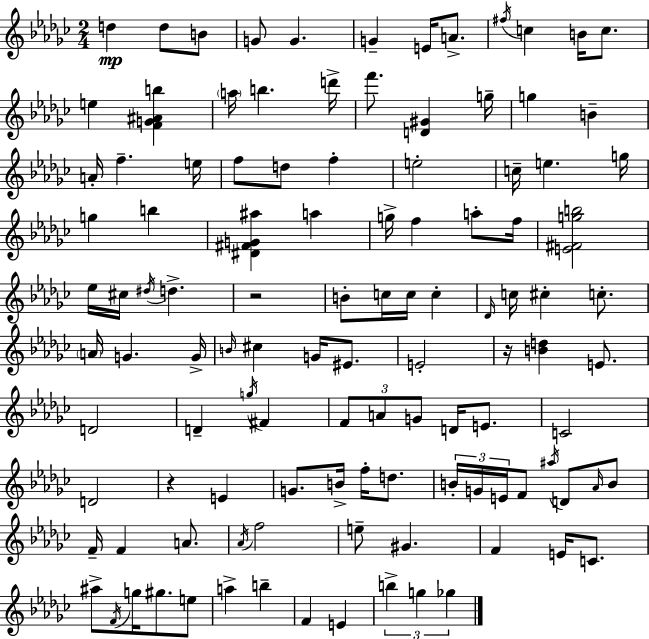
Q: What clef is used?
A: treble